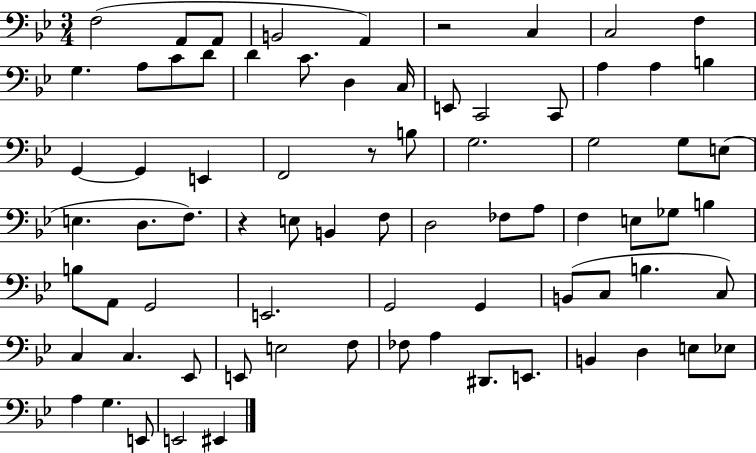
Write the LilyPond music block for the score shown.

{
  \clef bass
  \numericTimeSignature
  \time 3/4
  \key bes \major
  f2( a,8 a,8 | b,2 a,4) | r2 c4 | c2 f4 | \break g4. a8 c'8 d'8 | d'4 c'8. d4 c16 | e,8 c,2 c,8 | a4 a4 b4 | \break g,4~ g,4 e,4 | f,2 r8 b8 | g2. | g2 g8 e8( | \break e4. d8. f8.) | r4 e8 b,4 f8 | d2 fes8 a8 | f4 e8 ges8 b4 | \break b8 a,8 g,2 | e,2. | g,2 g,4 | b,8( c8 b4. c8) | \break c4 c4. ees,8 | e,8 e2 f8 | fes8 a4 dis,8. e,8. | b,4 d4 e8 ees8 | \break a4 g4. e,8 | e,2 eis,4 | \bar "|."
}